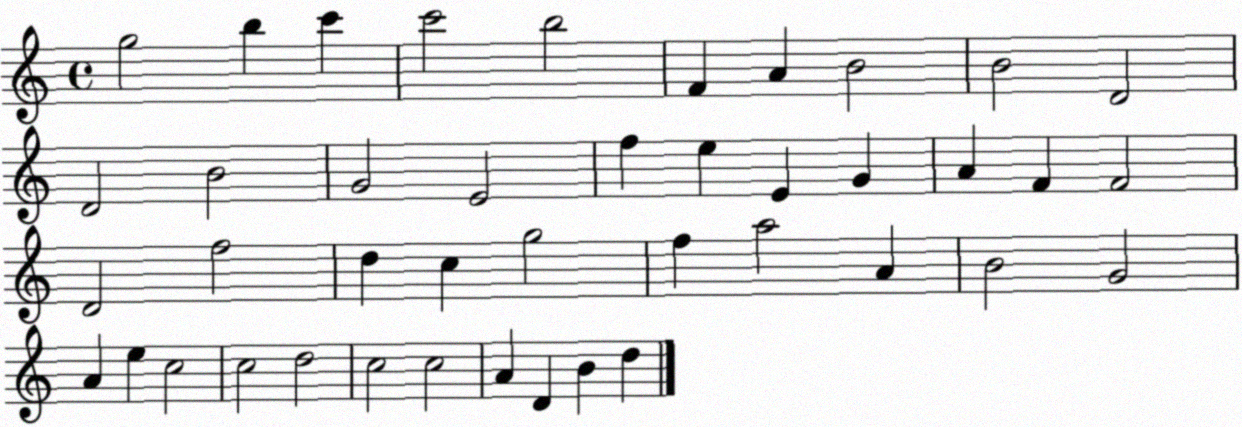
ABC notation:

X:1
T:
M:C
L:1/8
K:C
g4 b2 c'2 | c'4 b4 | F2 A2 B4 | B4 D4 |
D4 B4 | G4 E4 | f2 e2 E2 G2 | A2 F2 F4 |
D4 f4 | d2 c2 g4 | f2 a4 A2 | B4 G4 |
A2 e2 c4 | c4 d4 | c4 c4 | A2 D2 B2 d2 |]